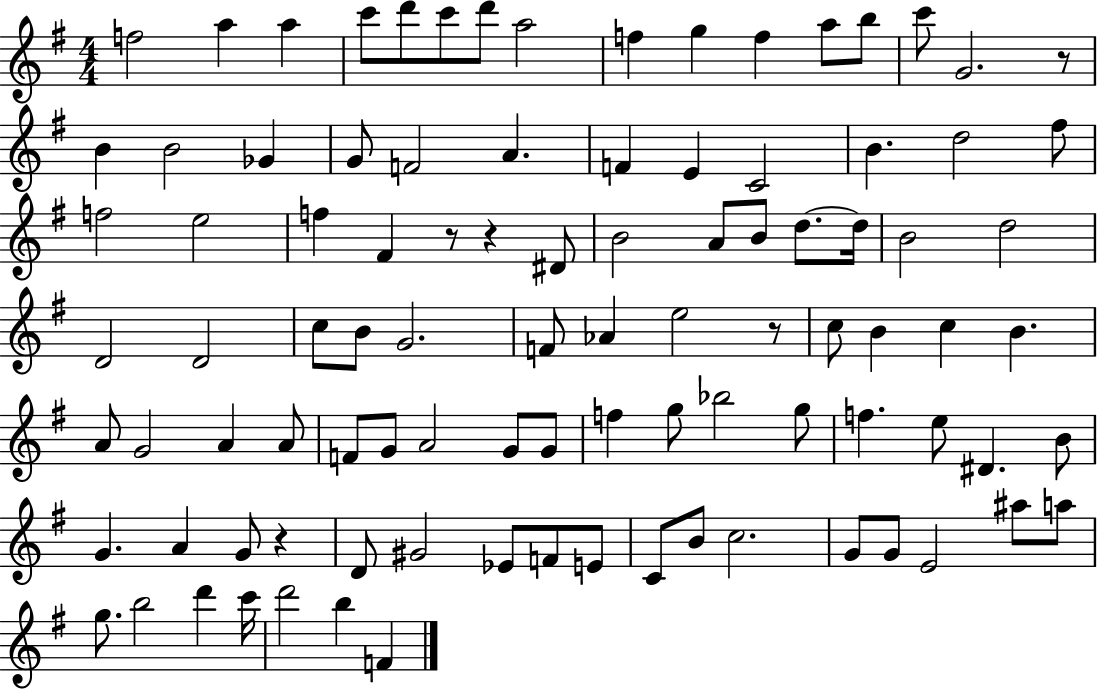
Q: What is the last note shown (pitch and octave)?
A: F4